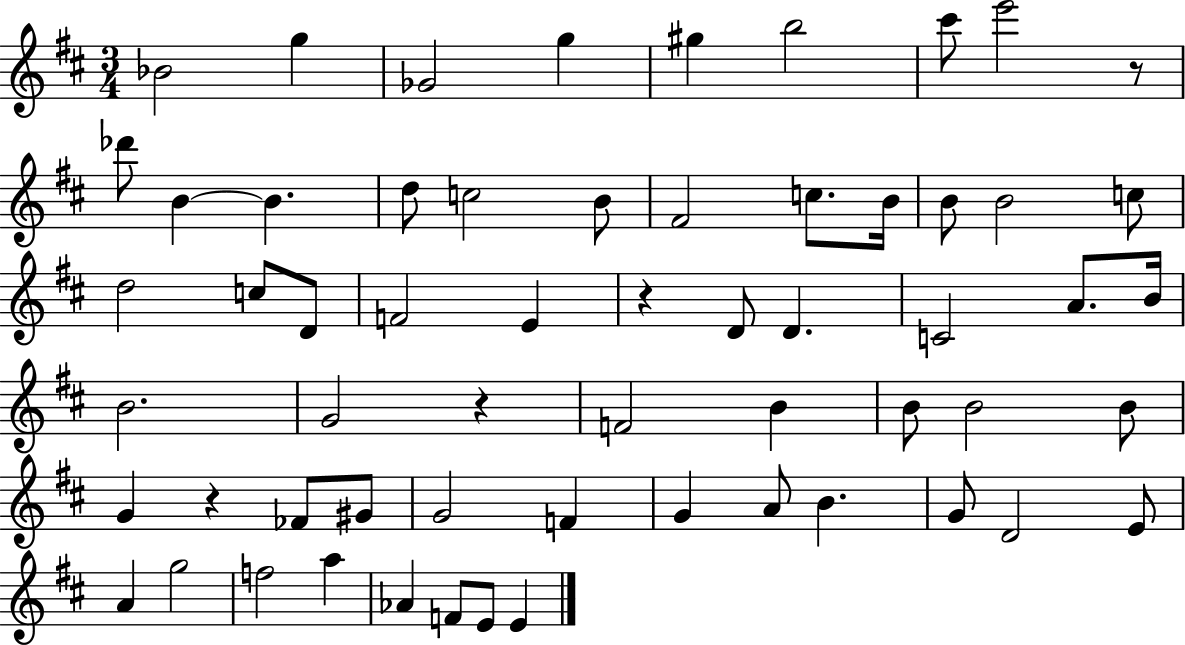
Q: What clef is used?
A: treble